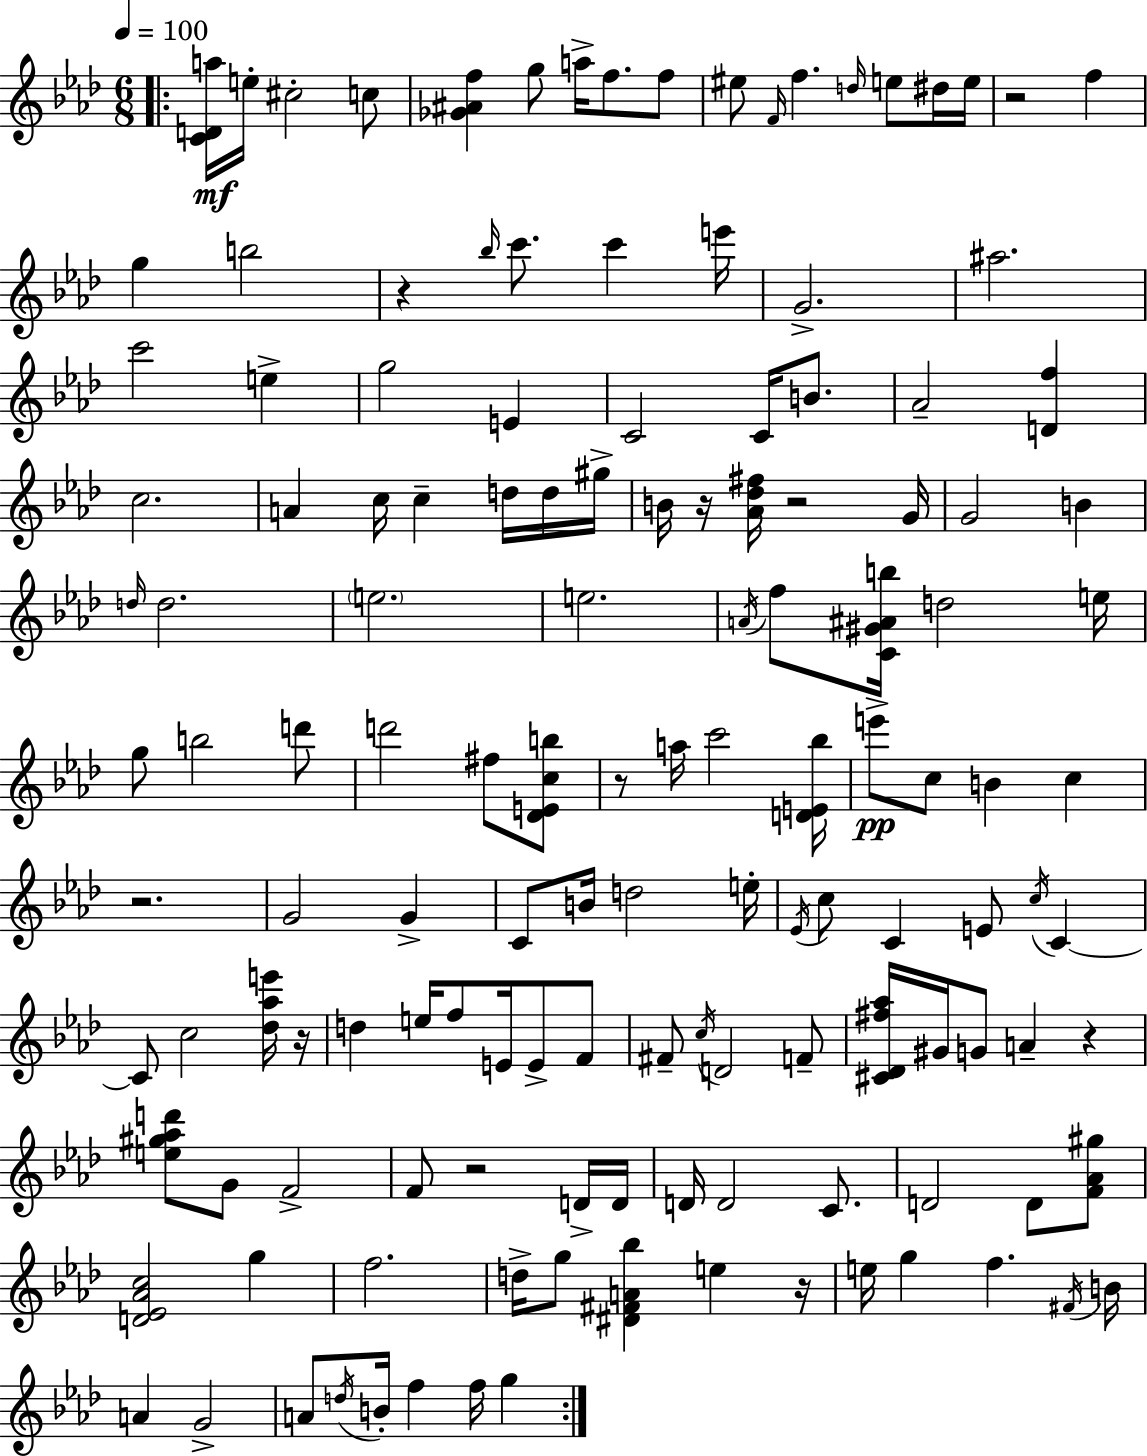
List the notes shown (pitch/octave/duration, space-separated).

[C4,D4,A5]/s E5/s C#5/h C5/e [Gb4,A#4,F5]/q G5/e A5/s F5/e. F5/e E#5/e {F4/s} F5/q. {D5/s} E5/e D#5/s E5/s R/h F5/q G5/q B5/h R/q {Bb5/s} C6/e. C6/q E6/s G4/h. A#5/h. C6/h E5/q G5/h E4/q C4/h C4/s B4/e. Ab4/h [D4,F5]/q C5/h. A4/q C5/s C5/q D5/s D5/s G#5/s B4/s R/s [Ab4,Db5,F#5]/s R/h G4/s G4/h B4/q {D5/s} D5/h. E5/h. E5/h. {A4/s} F5/e [C4,G#4,A#4,B5]/s D5/h E5/s G5/e B5/h D6/e D6/h F#5/e [Db4,E4,C5,B5]/e R/e A5/s C6/h [D4,E4,Bb5]/s E6/e C5/e B4/q C5/q R/h. G4/h G4/q C4/e B4/s D5/h E5/s {Eb4/s} C5/e C4/q E4/e {C5/s} C4/q C4/e C5/h [Db5,Ab5,E6]/s R/s D5/q E5/s F5/e E4/s E4/e F4/e F#4/e {C5/s} D4/h F4/e [C#4,Db4,F#5,Ab5]/s G#4/s G4/e A4/q R/q [E5,G#5,Ab5,D6]/e G4/e F4/h F4/e R/h D4/s D4/s D4/s D4/h C4/e. D4/h D4/e [F4,Ab4,G#5]/e [D4,Eb4,Ab4,C5]/h G5/q F5/h. D5/s G5/e [D#4,F#4,A4,Bb5]/q E5/q R/s E5/s G5/q F5/q. {F#4/s} B4/s A4/q G4/h A4/e {D5/s} B4/s F5/q F5/s G5/q